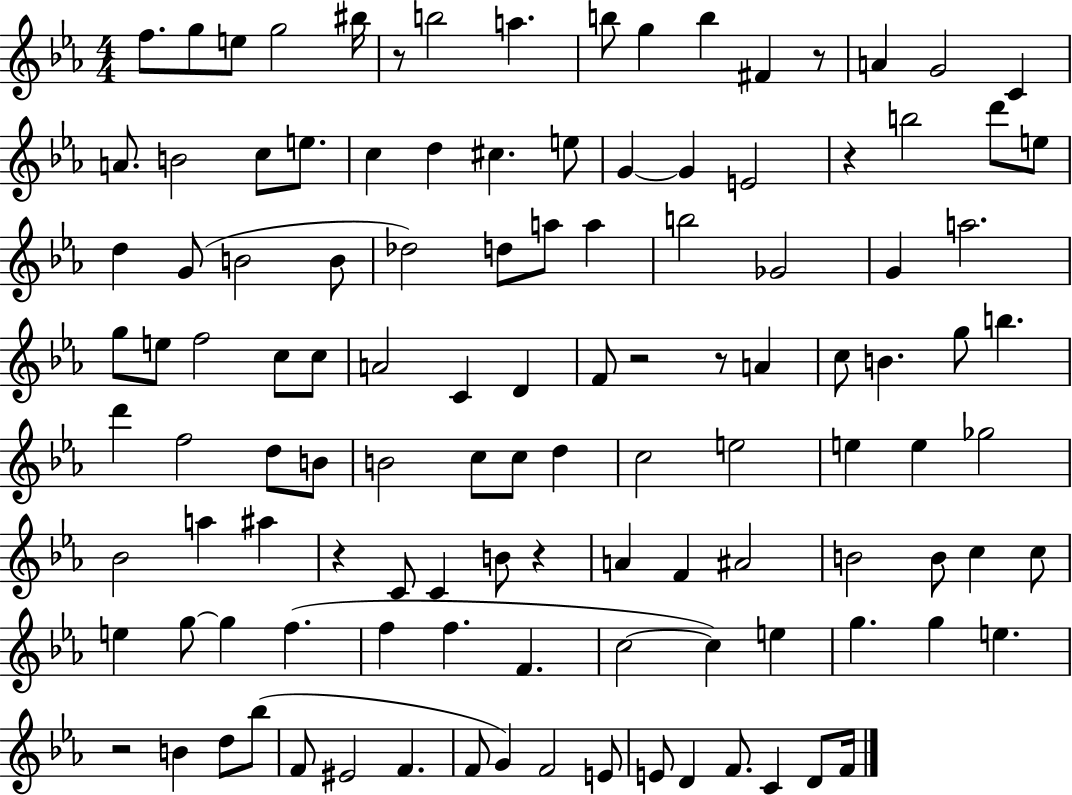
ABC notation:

X:1
T:
M:4/4
L:1/8
K:Eb
f3/2 g =e g4 ^b/2 | z =b4 =a3 | =b g2 =b2 ^F2 z | =A2 G4 C2 |
=A3/2 =B4 c =e3/2 | c2 d2 ^c3 =e | G2- G2 =E4 | z2 =b4 d' =e |
d2 (G =B4 =B | _d4) =d =a =a2 | =b4 _G4 | G2 =a6 |
g =e f4 c c | =A4 C2 D2 | F z4 z =A2 | c =B3 g =b3 |
d'2 f4 d =B | =B4 c c d2 | c4 =e4 | =e2 =e2 _g4 |
B4 =a2 ^a2 | z2 C C2 =B z2 | =A2 F2 ^A4 | =B4 =B c2 c |
=e2 g- g2 (f3 | f2 f3 F3 | c4- c2) =e2 | g3 g2 =e3 |
z4 =B2 d (_b | F ^E4 F3 | F G2) F4 =E | =E D2 F3/2 C2 D F/2 |]